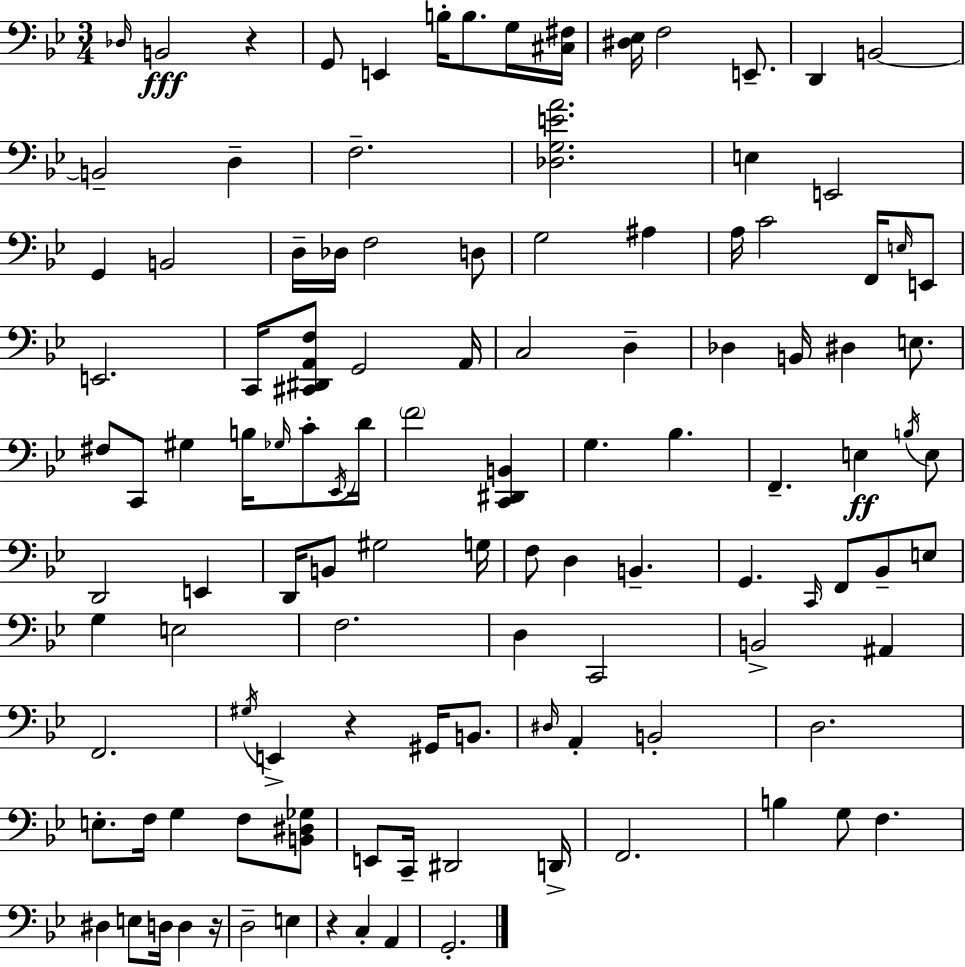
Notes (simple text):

{Db3/s} B2/h R/q G2/e E2/q B3/s B3/e. G3/s [C#3,F#3]/s [D#3,Eb3]/s F3/h E2/e. D2/q B2/h B2/h D3/q F3/h. [Db3,G3,E4,A4]/h. E3/q E2/h G2/q B2/h D3/s Db3/s F3/h D3/e G3/h A#3/q A3/s C4/h F2/s {E3/s} E2/e E2/h. C2/s [C#2,D#2,A2,F3]/e G2/h A2/s C3/h D3/q Db3/q B2/s D#3/q E3/e. F#3/e C2/e G#3/q B3/s {Gb3/s} C4/e {Eb2/s} D4/s F4/h [C2,D#2,B2]/q G3/q. Bb3/q. F2/q. E3/q {B3/s} E3/e D2/h E2/q D2/s B2/e G#3/h G3/s F3/e D3/q B2/q. G2/q. {C2/s} F2/e Bb2/e E3/e G3/q E3/h F3/h. D3/q C2/h B2/h A#2/q F2/h. {G#3/s} E2/q R/q G#2/s B2/e. {D#3/s} A2/q B2/h D3/h. E3/e. F3/s G3/q F3/e [B2,D#3,Gb3]/e E2/e C2/s D#2/h D2/s F2/h. B3/q G3/e F3/q. D#3/q E3/e D3/s D3/q R/s D3/h E3/q R/q C3/q A2/q G2/h.